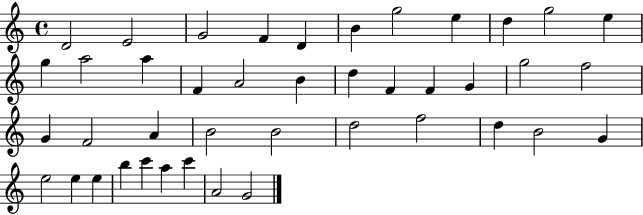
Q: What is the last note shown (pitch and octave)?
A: G4